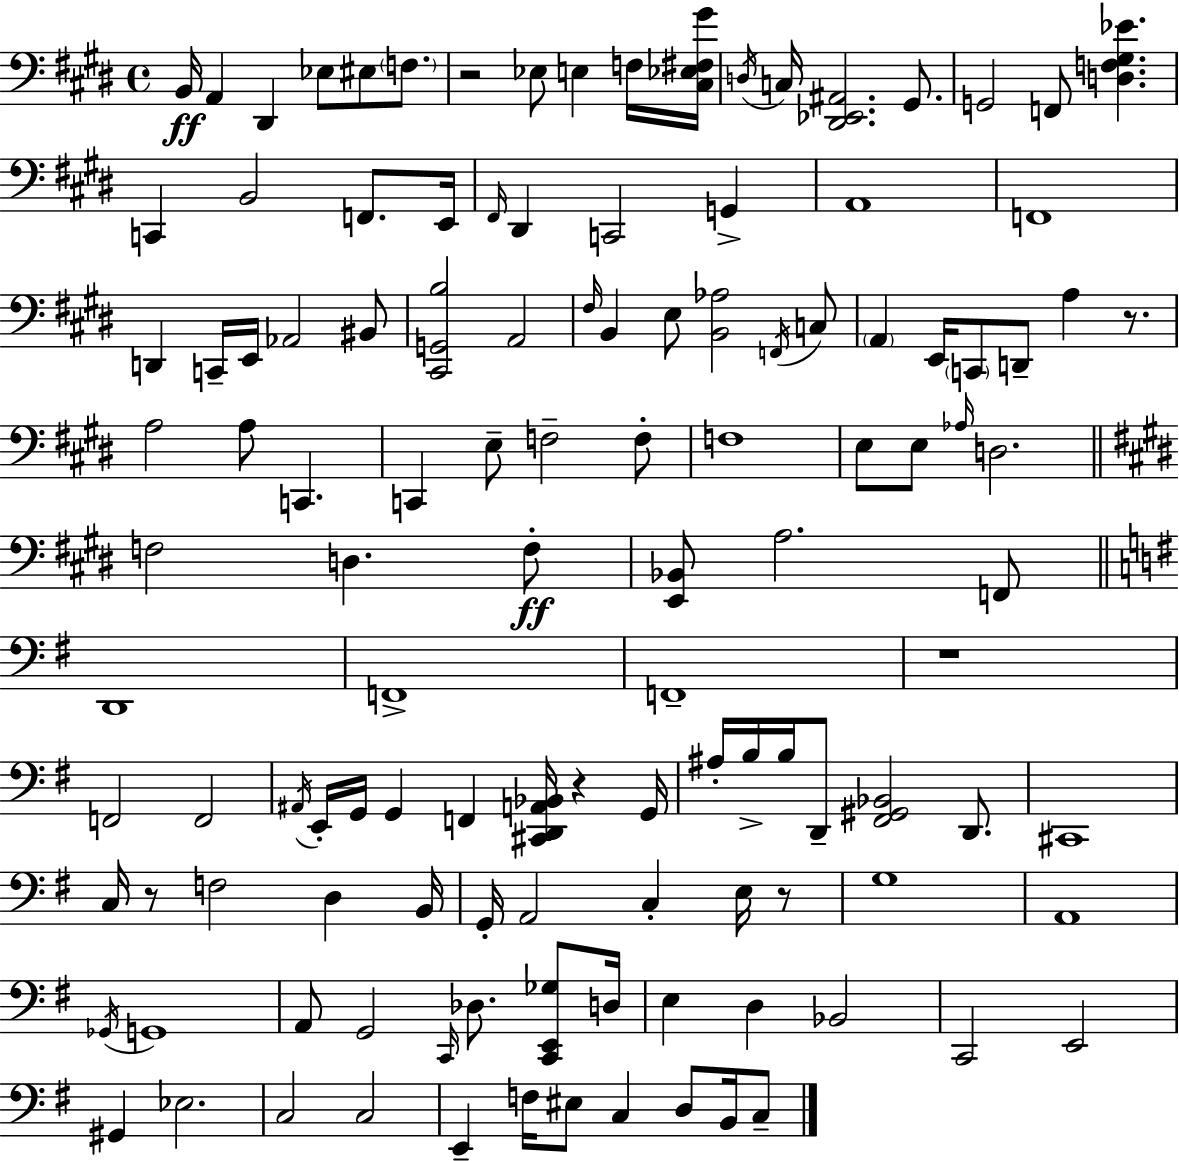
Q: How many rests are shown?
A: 6